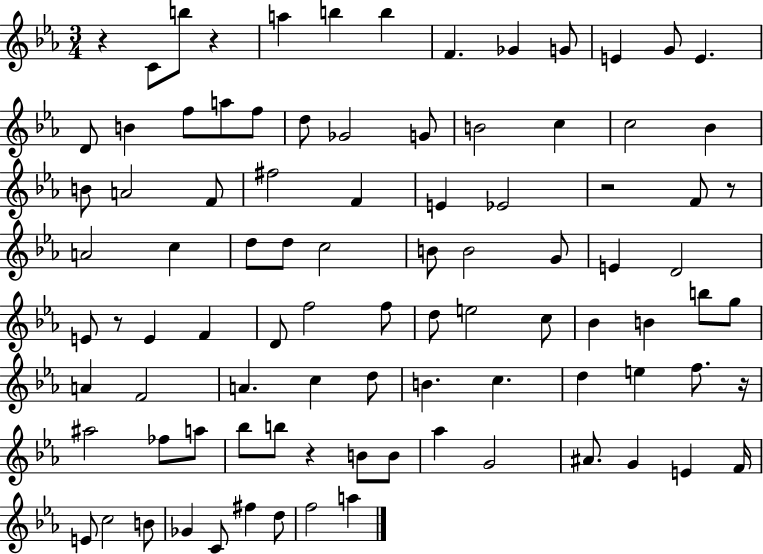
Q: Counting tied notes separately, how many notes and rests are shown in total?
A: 93